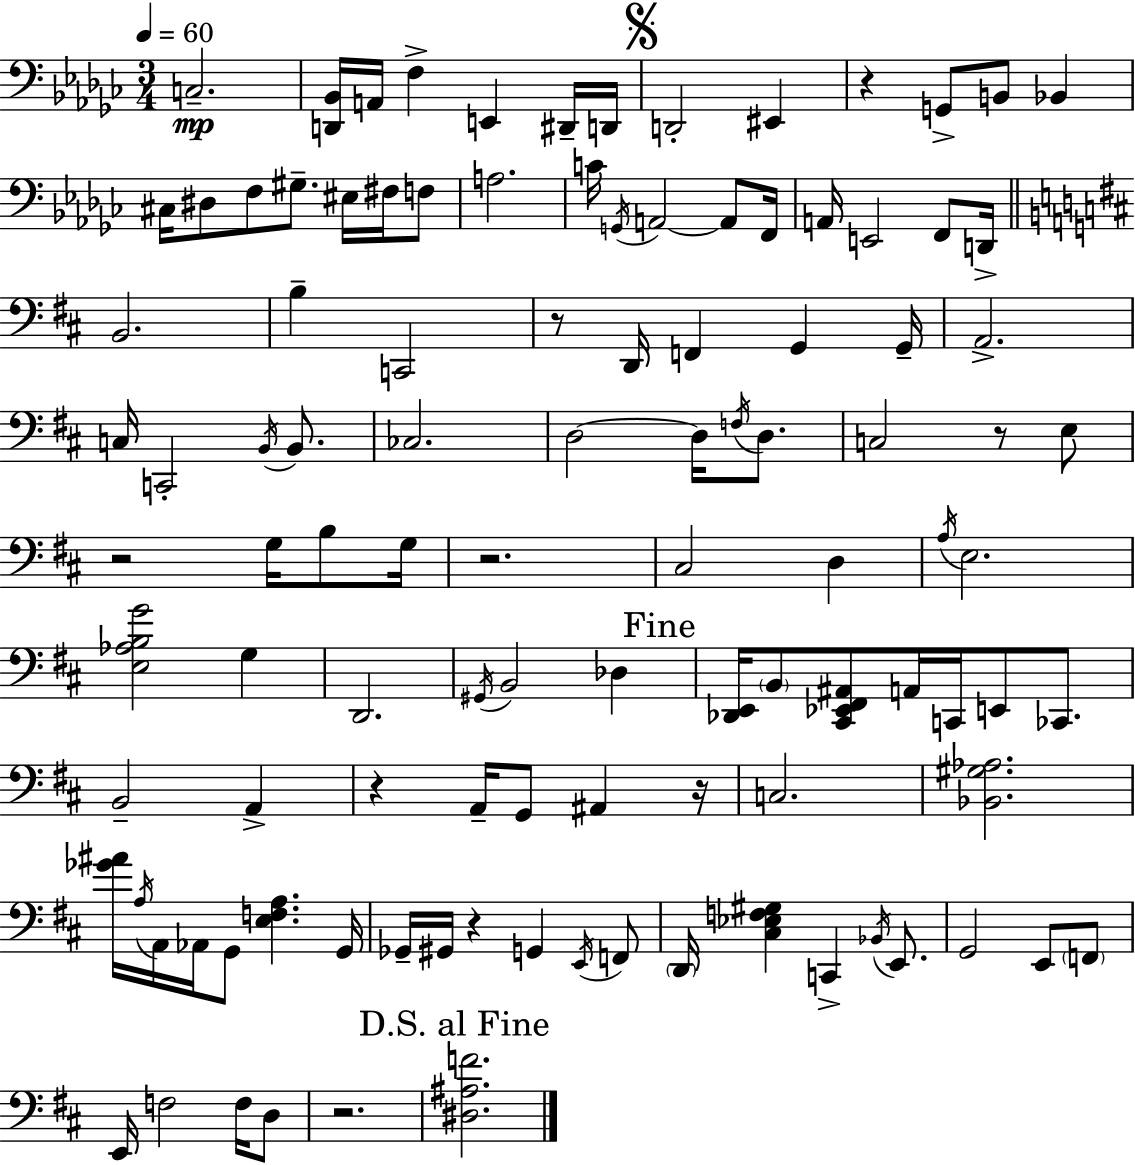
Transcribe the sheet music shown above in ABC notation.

X:1
T:
M:3/4
L:1/8
Q:1/4=60
K:Ebm clef=bass
!mp!!tenuto!=C,6 | [=D,,B,,]/2 =A,,/2 !accent!F,2 =E,,2 !tenuto!^D,,/2 =D,,/2 !segno!| .=D,,4 ^E,,2 | z2 !accent!=G,, =B,, _B,,2 |
^C,/2 ^D, F, !tenuto!^G,3/2 ^E,/2 ^F,/2 =F, | =A,6 | =C/2 {/=G,,/2} =A,,4- =A,, F,,/2 | =A,,/2 =E,,4 F,, !accent!=D,,/2 ||
K:D clef=bass
B,,6 | !tenuto!B,2 =C,,4 | z D,,/2 =F,,2 G,,2 !tenuto!G,,/2 | !accent!A,,6 |
=C,/2 .=C,,4 {/B,,/2} B,,3/2 | _C,6 | D,4- D,/2 {/=F,/2} D,3/2 | =C,4 z E, |
z4 G,/2 B, G,/2 | z6 | C,4 D,2 | {/A,/2} E,6 |
[E,_A,B,G]4 G,2 | D,,6 | {/^G,,/2} B,,4 _D,2 "^Fine"| [_D,,E,,]/2 B,, [C,,_E,,F,,^A,,] =A,,/2 =C,,/2 =E,, _C,,3/2 |
!tenuto!B,,4 !accent!A,,2 | z2 !tenuto!A,,/2 G,, ^A,,2 z/2 | =C,6 | [_B,,^G,_A,]6 |
[_G^A]/2 {/=A,/2} =A,,/2 _A,,/2 =G,, [E,=F,=A,]3 =G,,/2 | !tenuto!_G,,/2 ^G,,/2 z2 =G,,2 {/E,,/2} =F,, | D,,/2 [C,_E,=F,^G,]2 !accent!=C,,2 {/_B,,/2} =E,,3/2 | G,,4 E,, =F,, |
E,,/2 =F,4 =F,/2 D, | z6 | [^D,^A,=F]6 "^D.S. al Fine"|]